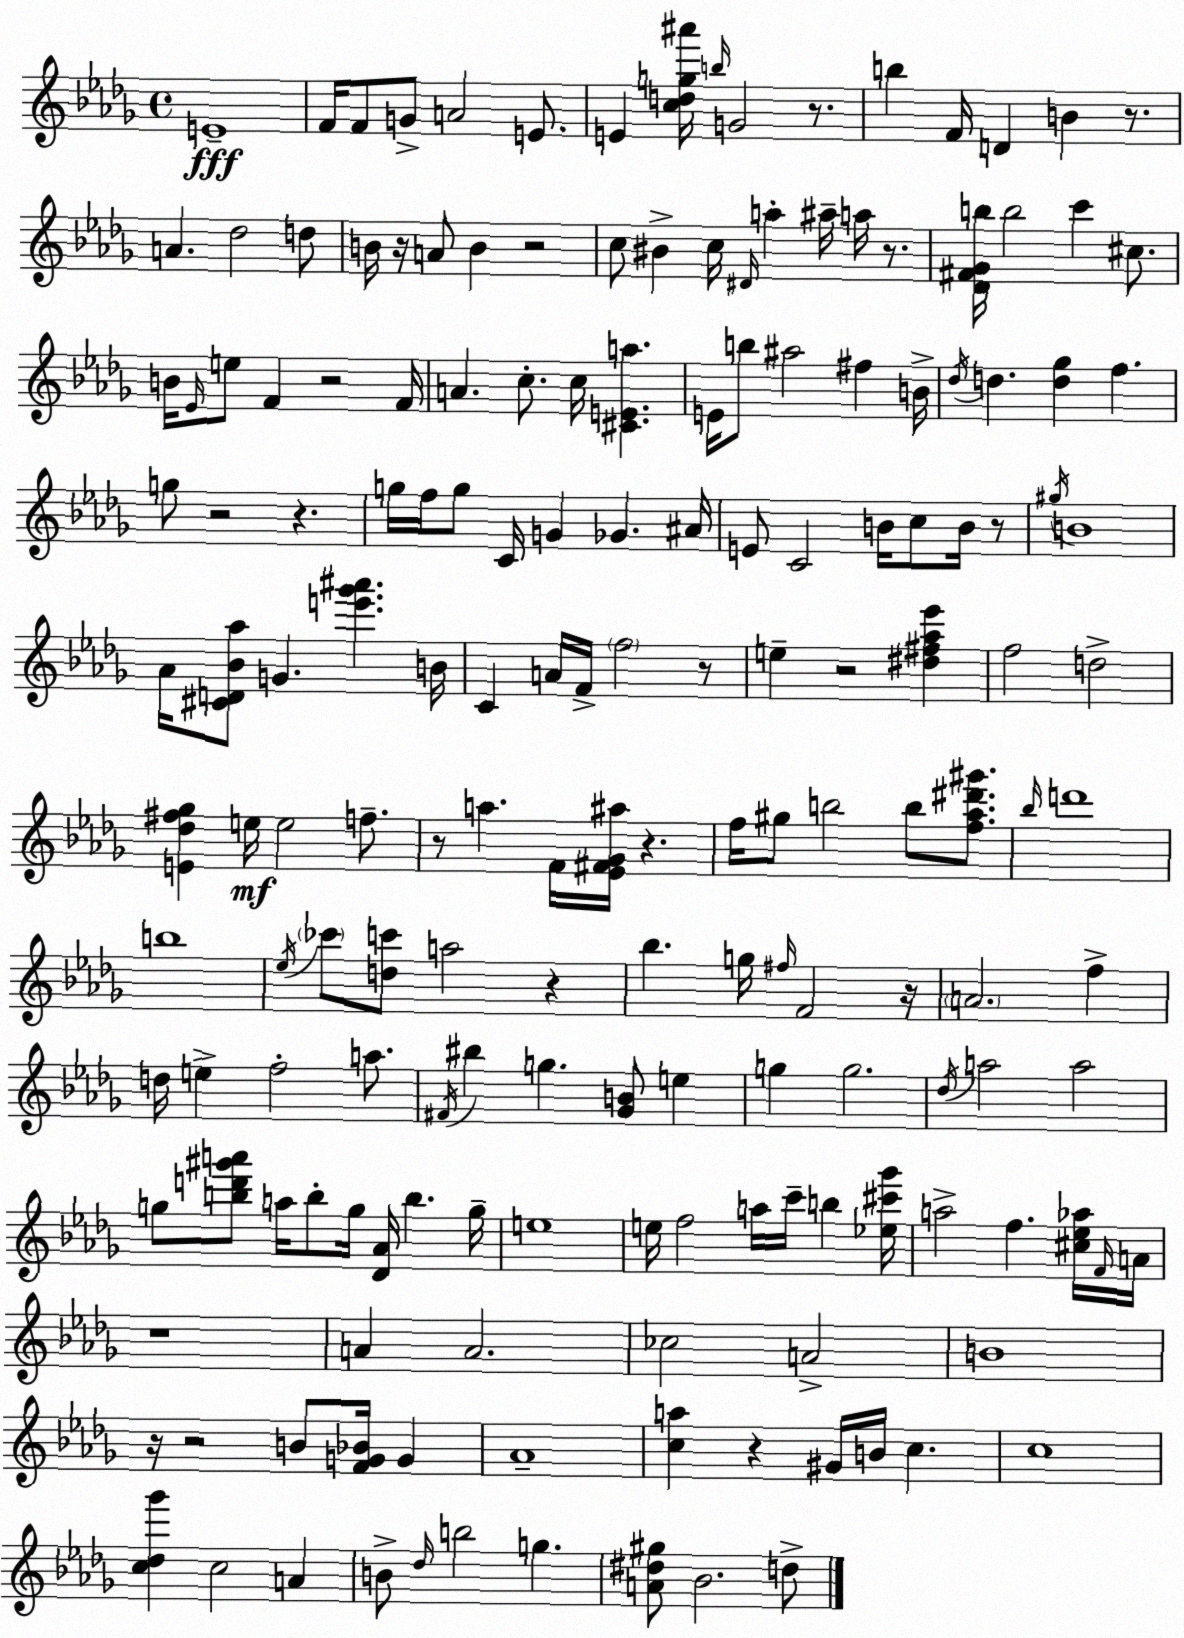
X:1
T:
M:C
L:1/8
K:Bbm
!fff!!tenuto!=E8 | F/2 F !accent!=G =A4 =E3/2 | =E2 [c=d=g^a']/2 {=b/2} =G4 z3/2 | =b2 F/2 =D2 =B2 z3/2 |
=A3 d4 =d | =B/2 z/2 =A =B2 z4 | c !accent!^B2 c/2 {^D/2} .=a2 !tenuto!^a/2 =a/2 z3/2 | [D^FG=b]/2 =b4 c'2 ^c3/2 |
=B/2 {E/2} =e F2 z4 F/2 | =A3 .c3/2 c/2 [^C=E=a]3 | =E/2 =b ^a4 ^f2 !accent!=B/2 | {/d/2} =d3 [=dg]2 f3 |
=g z4 z3 | =g/2 f/2 =g C/2 =G2 _G3 ^A/2 | =E C4 =B/2 c =B/2 z | {/^g/2} =B8 |
A/2 [^C=DBa] =G3 [=e'_g'^a']3 =B/2 | C2 =A/2 !accent!F/2 f4 z | !tenuto!=e2 z4 [^d^fa_e']2 | f4 !accent!=d4 |
[=Ed^fg]2 !mf!=e/2 =e4 !tenuto!=f3/2 | z =a3 F/2 [E^FG^a]/2 z3 | f/2 ^g =b4 =b [fa^d'^g']3/2 | {b/2} =d'8 |
=b8 | {/e/2} _c' [=d=c'] =a4 z2 | b3 =g/2 {^f/2} =F4 z/2 | =A6 !accent!f2 |
=d/2 !accent!=e2 .f4 =a3/2 | {/^F/2} ^b2 =g3 [_G=B] =e2 | =g2 =g6 | {/d/2} =a4 =a4 |
=g [=b=d'^g'=a'] =a/2 .=b =g/2 [_D_A]/2 =b3 !tenuto!=g/2 | =e8 | =e/2 f4 =a/2 !tenuto!c'/2 =b2 [_e^c'g']/2 | !accent!=a4 f3 [^ce_a]/2 {F/2} =A/2 |
z8 | =A2 =A6 | _c4 !accent!=A4 | =B8 |
z/2 z4 =B [F=G_B]/2 =G2 | !tenuto!A8 | [c=a]2 z2 ^G/2 =B/2 c3 | c8 |
[cdg']2 c4 =A2 | !accent!=B {d/2} =b4 =g3 | [=A^d^g] B6 !accent!=d |]